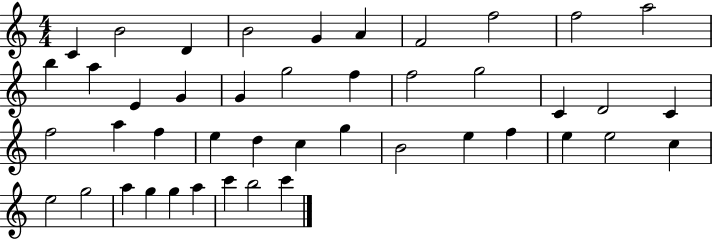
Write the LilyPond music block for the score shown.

{
  \clef treble
  \numericTimeSignature
  \time 4/4
  \key c \major
  c'4 b'2 d'4 | b'2 g'4 a'4 | f'2 f''2 | f''2 a''2 | \break b''4 a''4 e'4 g'4 | g'4 g''2 f''4 | f''2 g''2 | c'4 d'2 c'4 | \break f''2 a''4 f''4 | e''4 d''4 c''4 g''4 | b'2 e''4 f''4 | e''4 e''2 c''4 | \break e''2 g''2 | a''4 g''4 g''4 a''4 | c'''4 b''2 c'''4 | \bar "|."
}